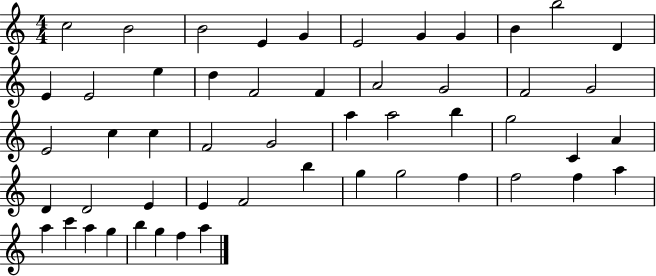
{
  \clef treble
  \numericTimeSignature
  \time 4/4
  \key c \major
  c''2 b'2 | b'2 e'4 g'4 | e'2 g'4 g'4 | b'4 b''2 d'4 | \break e'4 e'2 e''4 | d''4 f'2 f'4 | a'2 g'2 | f'2 g'2 | \break e'2 c''4 c''4 | f'2 g'2 | a''4 a''2 b''4 | g''2 c'4 a'4 | \break d'4 d'2 e'4 | e'4 f'2 b''4 | g''4 g''2 f''4 | f''2 f''4 a''4 | \break a''4 c'''4 a''4 g''4 | b''4 g''4 f''4 a''4 | \bar "|."
}